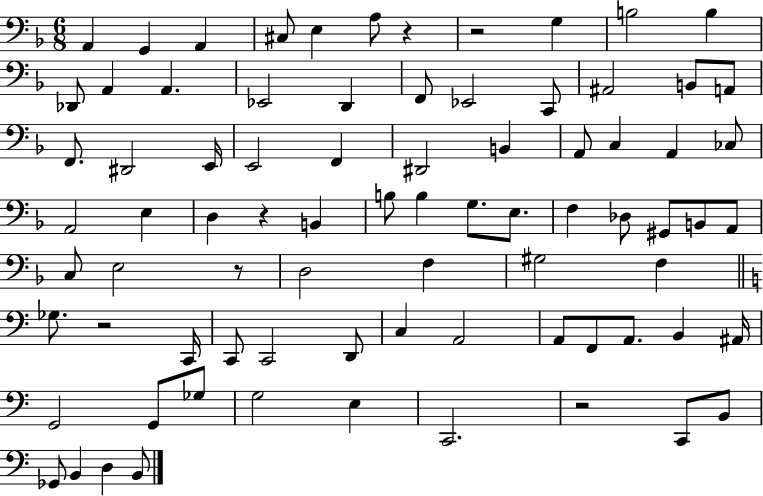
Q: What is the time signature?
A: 6/8